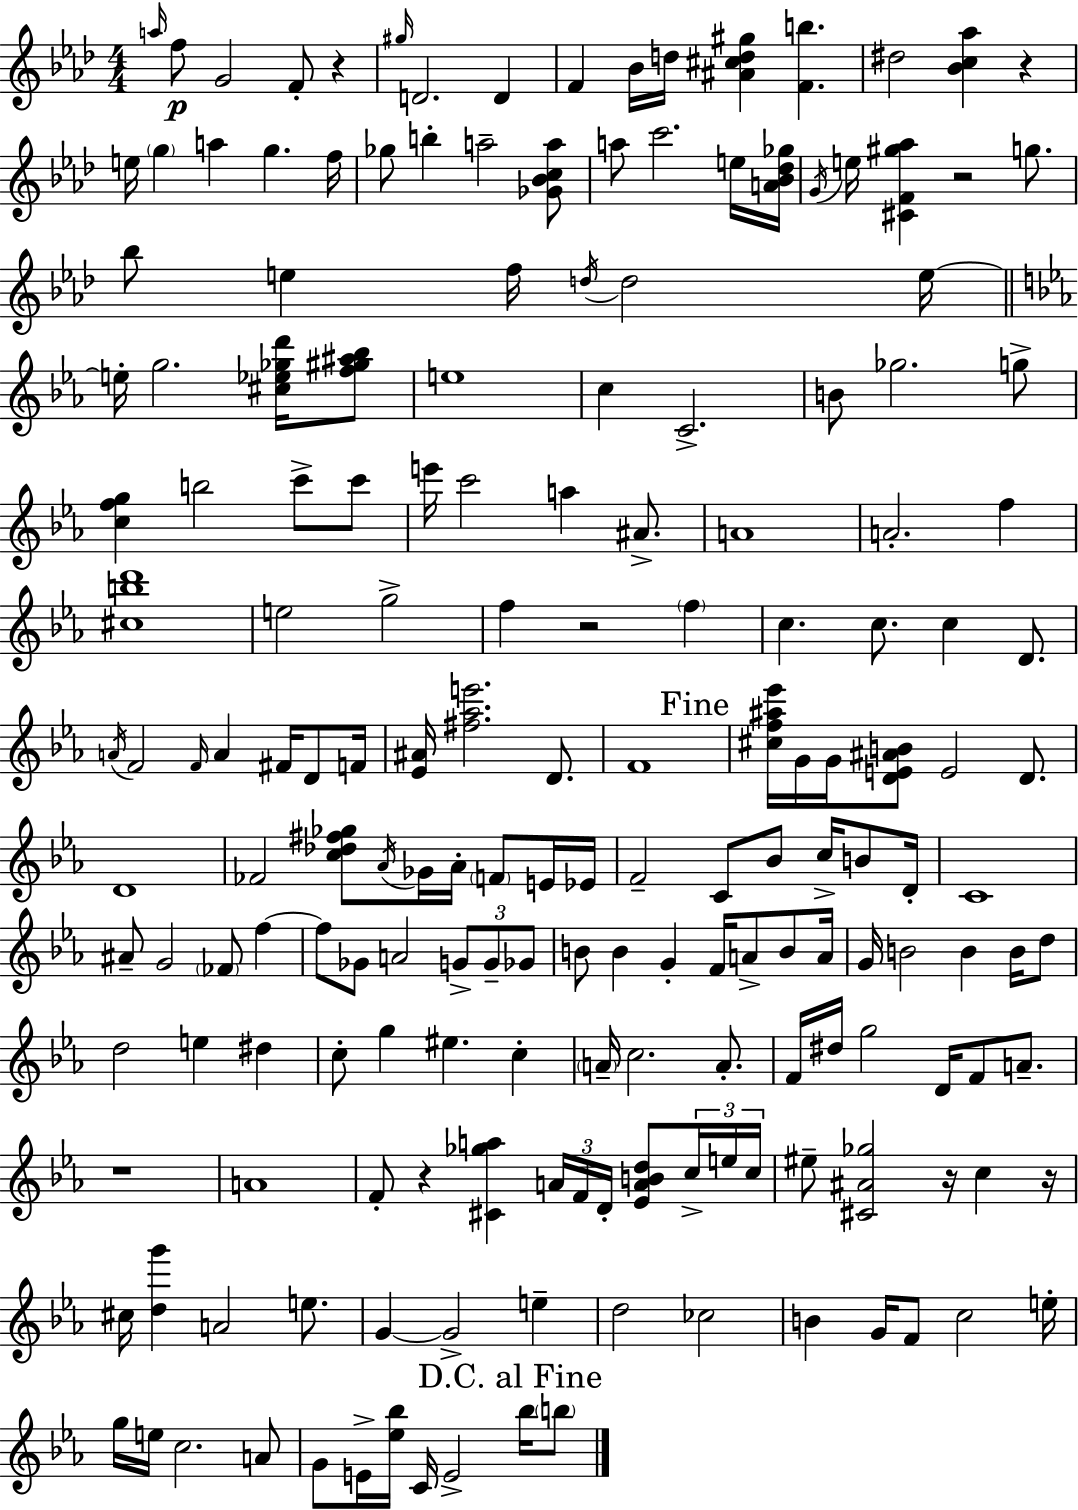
X:1
T:
M:4/4
L:1/8
K:Ab
{=a/2} !p!f G4 .F z2 | {^g/2} =D6 =D2 | F2 B/2 =d/2 [^A^c=d^g]2 [F=b]3 | ^d4 [Bca]2 z2 |
=e/2 g2 =a2 g3 f/2 | _g .=b2 !tenuto!=a4 [_G_Bc=a] | =a c'6 =e/2 [=ABd_g]/2 | {/G/2} =e/2 [^CF^ga]2 z4 =g3/2 |
b =e2 f/2 {/=d/2} =d4 =e/2- ||
K:Cm
.=e/2 g6 [^c_e_gd']/2 [f^g^ab] | =e8 | c2 !accent!C6 | =B _g6 !accent!=g |
[cfg]2 =b4 !accent!c' c' | =e'/2 c'4 =a2 !accent!^A3/2 | =A8 | .=A6 f2 |
[^c=bd']8 | =e4 !accent!g4 | f2 z4 f2 | c3 c3/2 c2 D3/2 |
{/=A/2} F4 {F/2} =A2 ^F/2 D =F/2 | [E^A]/2 [^f_a=e']6 D3/2 | F8 "^Fine"| [^cf^ae']/2 G/2 G/2 [D=E^A=B] =E4 D3/2 |
D8 | _F4 [c_d^f_g] {/A/2} _G/2 .A/2 =F =E/2 _E/2 | !tenuto!F4 C B !accent!c/2 =B .D/2 | C8 |
!tenuto!^A G4 _F =f2- | f _G =A4 (3!accent!=G !tenuto!=G _G | =B =B2 .G2 F/2 !accent!=A =B =A/2 | G/2 =B4 =B2 =B/2 d |
d4 =e2 ^d2 | .c g2 ^e3 .c2 | !tenuto!=A/2 c6 .=A3/2 | F/2 ^d/2 g4 =D/2 F !tenuto!=A3/2 |
z8 | =A8 | .F z2 [^C_g=a]2 (3=A/2 F/2 .D/2 [E=A=Bd] (3!accent!=c/2 =e/2 =c/2 | !tenuto!^e [^C^A_g]4 z/2 =c2 z/2 |
^c/2 [dg']2 =A4 =e3/2 | G2- !accent!G4 !tenuto!=e2 | d4 _c4 | =B2 G/2 F c4 .=e/2 |
g/2 =e/2 c6 =A | G !accent!=E/2 [_eb]/2 C/2 !accent!=E4 b/2 =b "^D.C. al Fine"|]